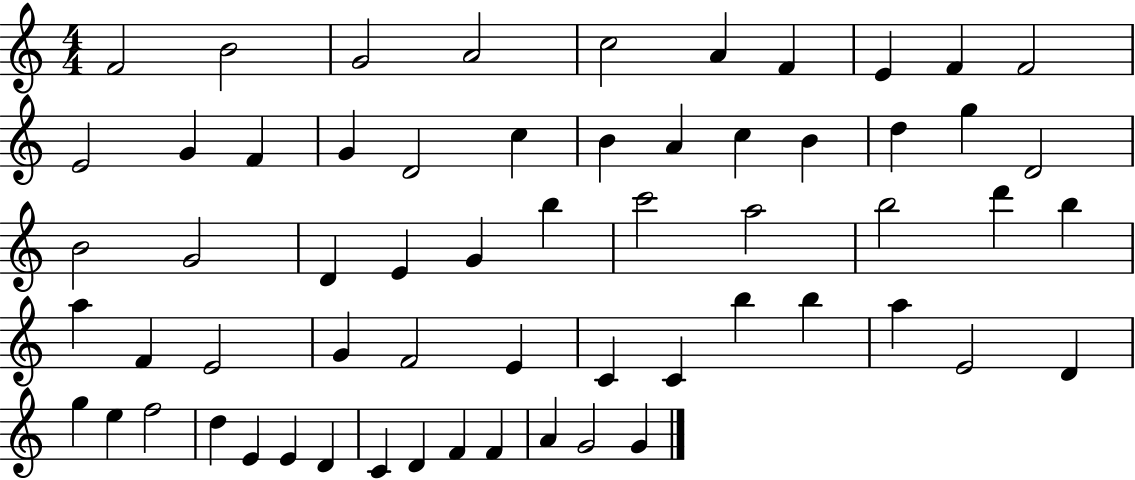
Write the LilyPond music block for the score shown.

{
  \clef treble
  \numericTimeSignature
  \time 4/4
  \key c \major
  f'2 b'2 | g'2 a'2 | c''2 a'4 f'4 | e'4 f'4 f'2 | \break e'2 g'4 f'4 | g'4 d'2 c''4 | b'4 a'4 c''4 b'4 | d''4 g''4 d'2 | \break b'2 g'2 | d'4 e'4 g'4 b''4 | c'''2 a''2 | b''2 d'''4 b''4 | \break a''4 f'4 e'2 | g'4 f'2 e'4 | c'4 c'4 b''4 b''4 | a''4 e'2 d'4 | \break g''4 e''4 f''2 | d''4 e'4 e'4 d'4 | c'4 d'4 f'4 f'4 | a'4 g'2 g'4 | \break \bar "|."
}